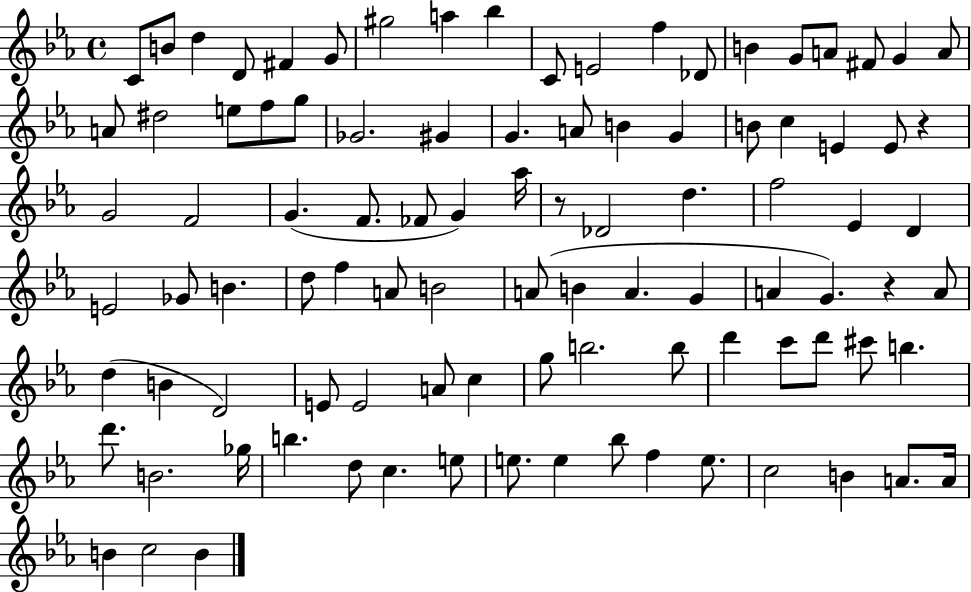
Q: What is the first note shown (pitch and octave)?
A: C4